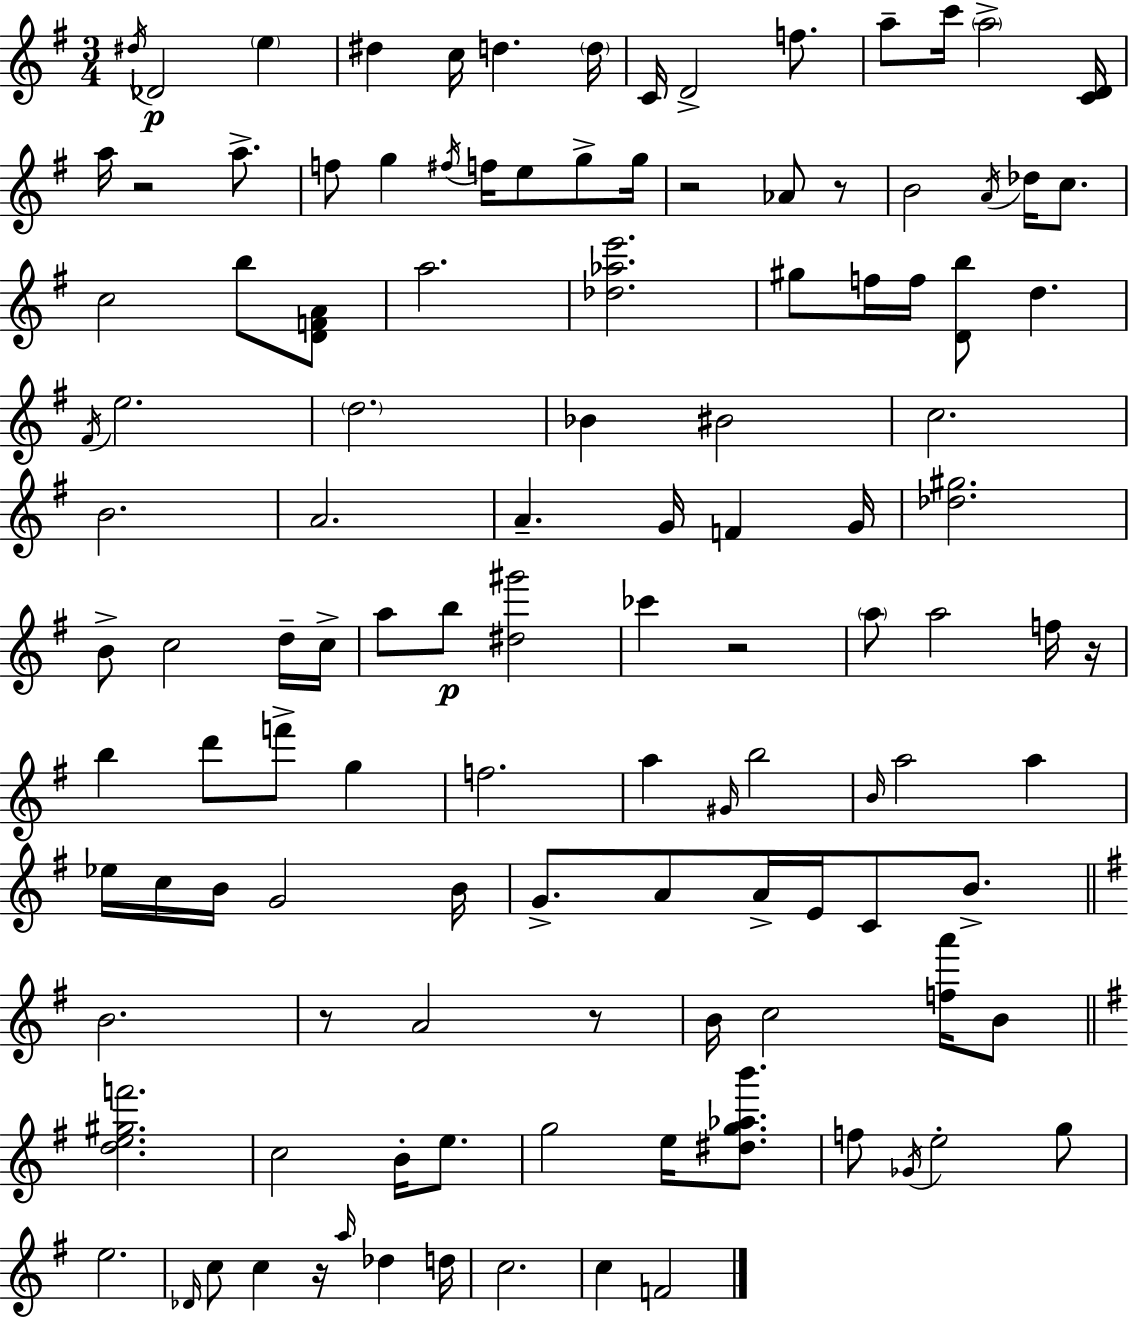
{D#5/s} Db4/h E5/q D#5/q C5/s D5/q. D5/s C4/s D4/h F5/e. A5/e C6/s A5/h [C4,D4]/s A5/s R/h A5/e. F5/e G5/q {F#5/s} F5/s E5/e G5/e G5/s R/h Ab4/e R/e B4/h {A4/s} Db5/s C5/e. C5/h B5/e [D4,F4,A4]/e A5/h. [Db5,Ab5,E6]/h. G#5/e F5/s F5/s [D4,B5]/e D5/q. {F#4/s} E5/h. D5/h. Bb4/q B#4/h C5/h. B4/h. A4/h. A4/q. G4/s F4/q G4/s [Db5,G#5]/h. B4/e C5/h D5/s C5/s A5/e B5/e [D#5,G#6]/h Cb6/q R/h A5/e A5/h F5/s R/s B5/q D6/e F6/e G5/q F5/h. A5/q {G#4/s} B5/h {B4/s} A5/h A5/q Eb5/s C5/s B4/s G4/h B4/s G4/e. A4/e A4/s E4/s C4/e B4/e. B4/h. R/e A4/h R/e B4/s C5/h [F5,A6]/s B4/e [D5,E5,G#5,F6]/h. C5/h B4/s E5/e. G5/h E5/s [D#5,G5,Ab5,B6]/e. F5/e {Gb4/s} E5/h G5/e E5/h. {Db4/s} C5/e C5/q R/s {A5/s} Db5/q D5/s C5/h. C5/q F4/h